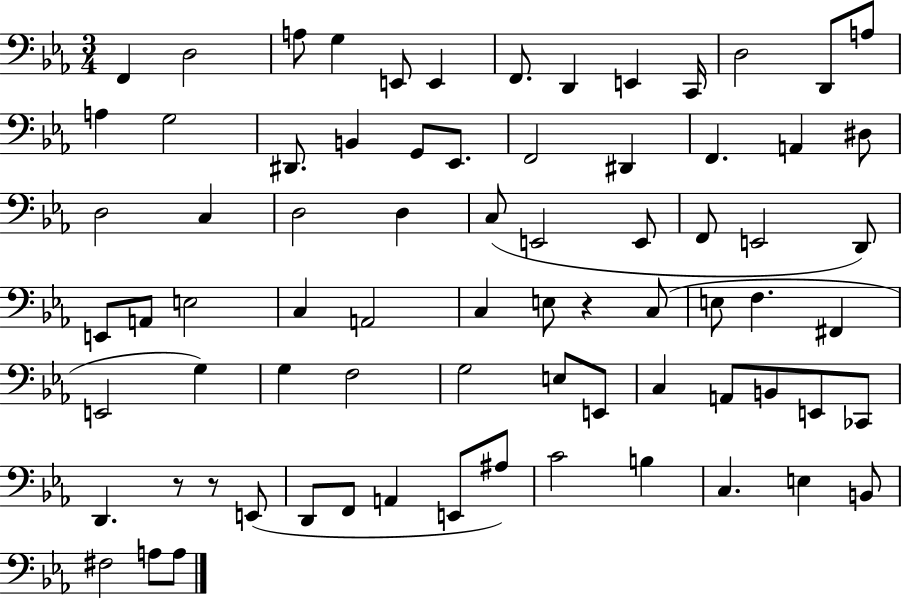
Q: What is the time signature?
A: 3/4